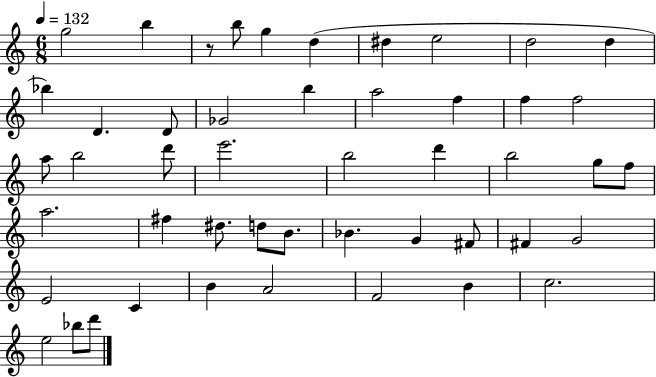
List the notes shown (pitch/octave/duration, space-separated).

G5/h B5/q R/e B5/e G5/q D5/q D#5/q E5/h D5/h D5/q Bb5/q D4/q. D4/e Gb4/h B5/q A5/h F5/q F5/q F5/h A5/e B5/h D6/e E6/h. B5/h D6/q B5/h G5/e F5/e A5/h. F#5/q D#5/e. D5/e B4/e. Bb4/q. G4/q F#4/e F#4/q G4/h E4/h C4/q B4/q A4/h F4/h B4/q C5/h. E5/h Bb5/e D6/e